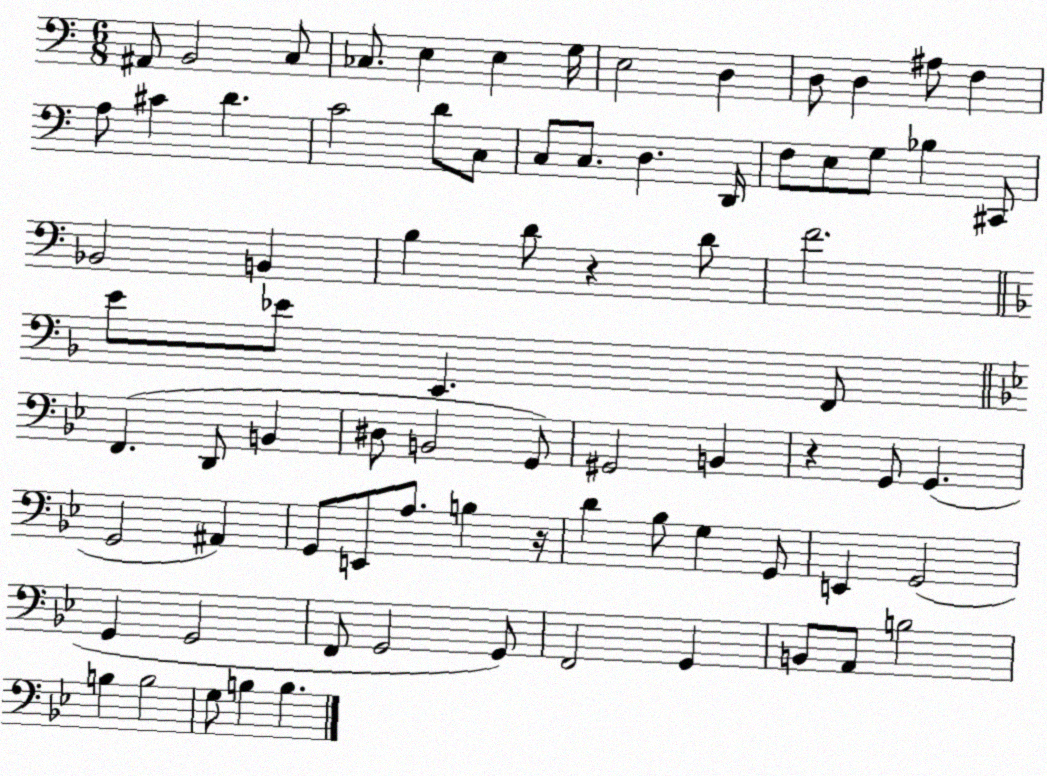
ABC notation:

X:1
T:
M:6/8
L:1/8
K:C clef=bass
^A,, B,,4 C, | _C,3/2 E,2 E,2 G,/2 | E,4 D,2 | D, D,2 ^A, F,2 |
A, ^C2 D3 | C4 D C, | C, C,3/2 D,3 D,,/2 | F, E, G, _B,2 ^C,, |
_B,,4 =B,,2 | B,2 D z2 D | F6 ||
K:F clef=bass
E _E =E,,3 F,, ||
K:Bb clef=bass
(F,,3 D,, =B,,2 | ^D, =B,,4 G,,) | ^G,,4 =B,,2 | z2 G,, (G,,3 |
G,,4 ^A,,2) | G,, =E,, A,3/2 =B,2 z/2 | D2 B, G,2 G,, | =E,,2 (G,,4 |
G,,2 G,,4 | F,, G,,4 G,,) | F,,4 G,,2 | =B,, A,, =B,4 |
=B,2 =B,4 | G, =B,2 =B,3 |]